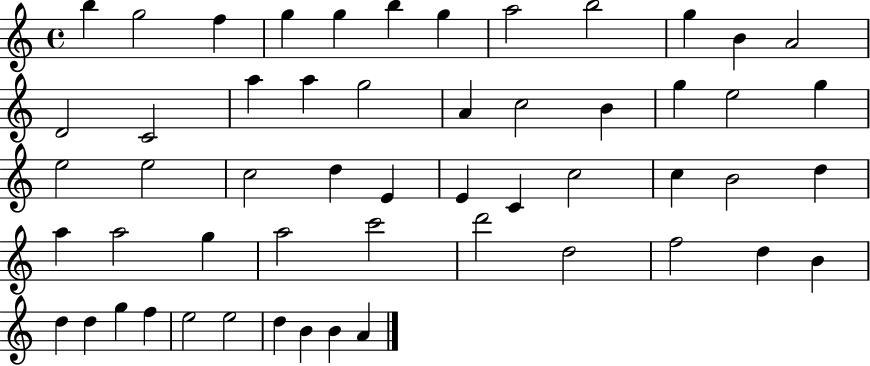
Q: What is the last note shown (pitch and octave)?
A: A4